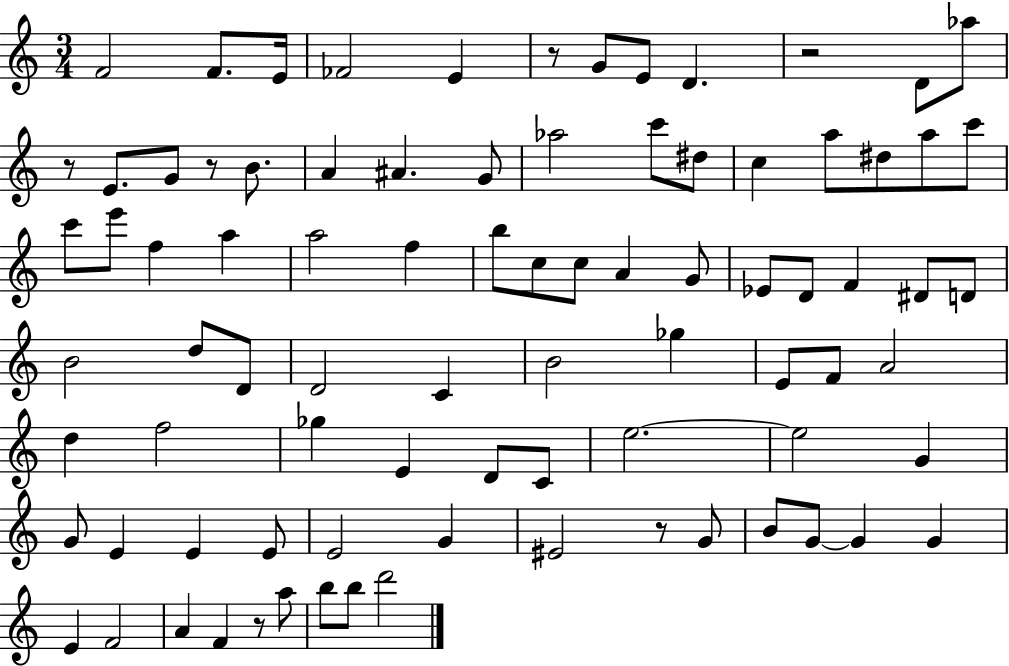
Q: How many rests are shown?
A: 6